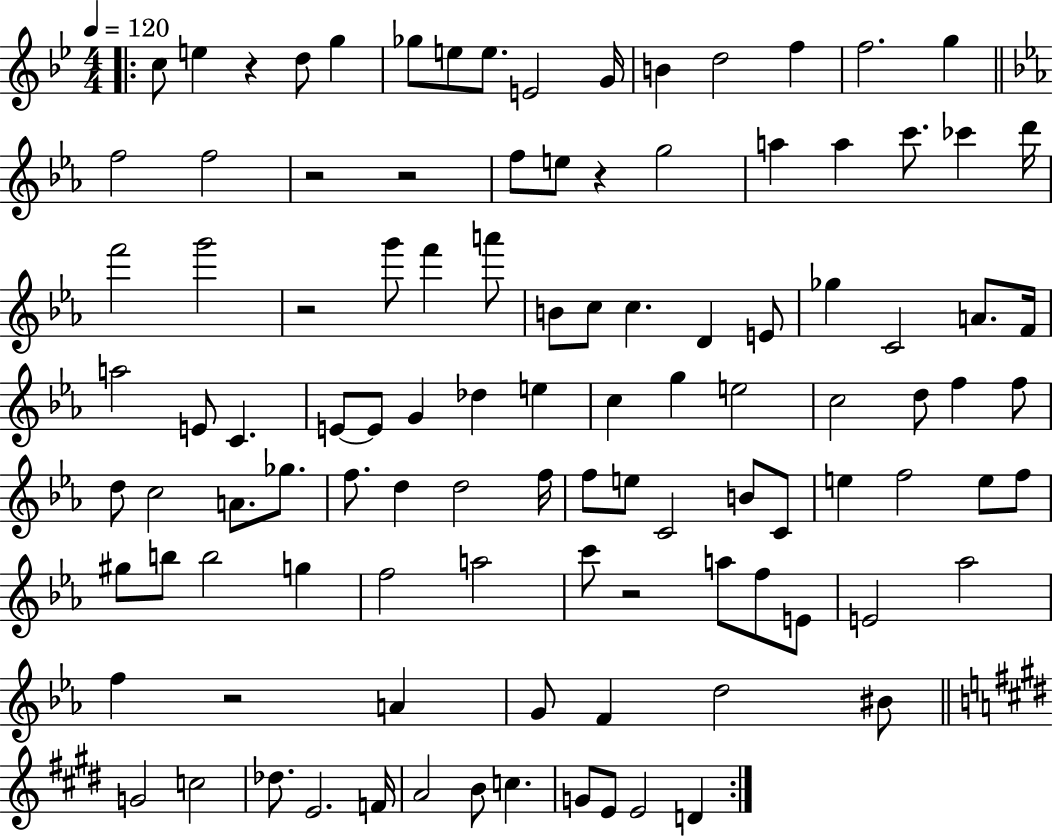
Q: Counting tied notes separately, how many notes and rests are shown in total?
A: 107